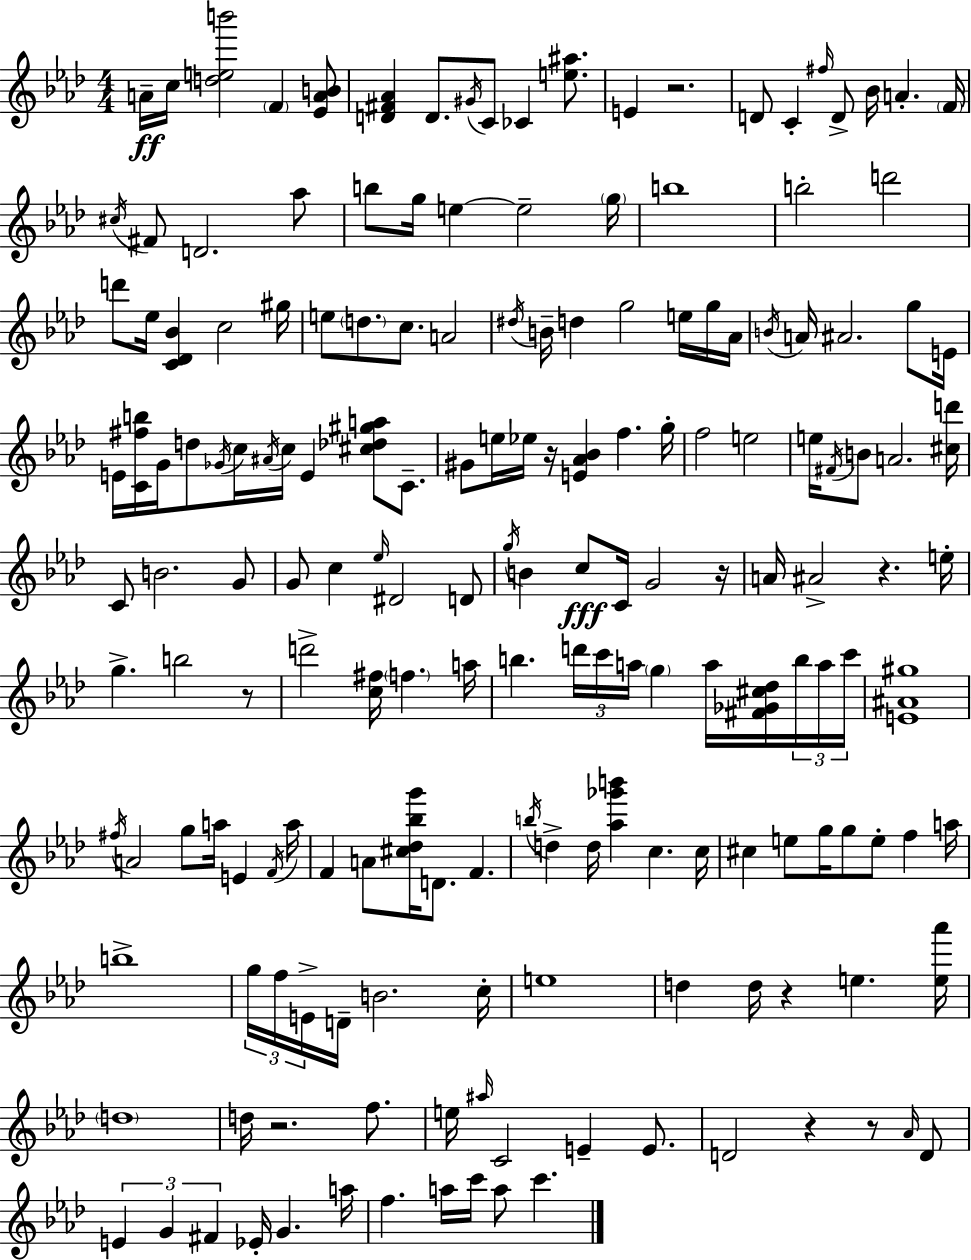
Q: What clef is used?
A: treble